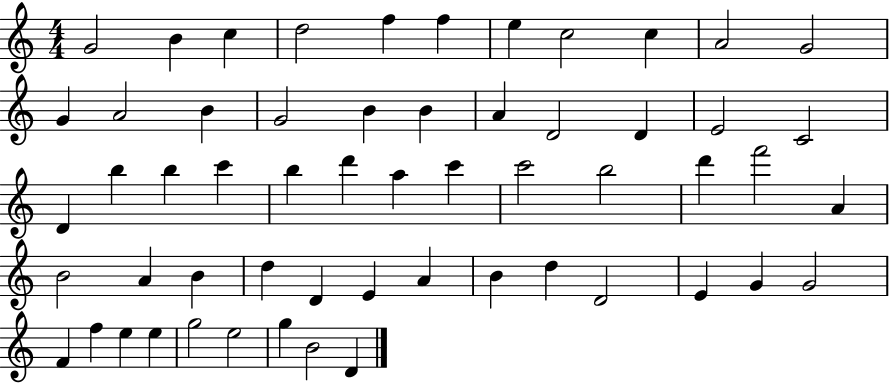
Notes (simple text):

G4/h B4/q C5/q D5/h F5/q F5/q E5/q C5/h C5/q A4/h G4/h G4/q A4/h B4/q G4/h B4/q B4/q A4/q D4/h D4/q E4/h C4/h D4/q B5/q B5/q C6/q B5/q D6/q A5/q C6/q C6/h B5/h D6/q F6/h A4/q B4/h A4/q B4/q D5/q D4/q E4/q A4/q B4/q D5/q D4/h E4/q G4/q G4/h F4/q F5/q E5/q E5/q G5/h E5/h G5/q B4/h D4/q